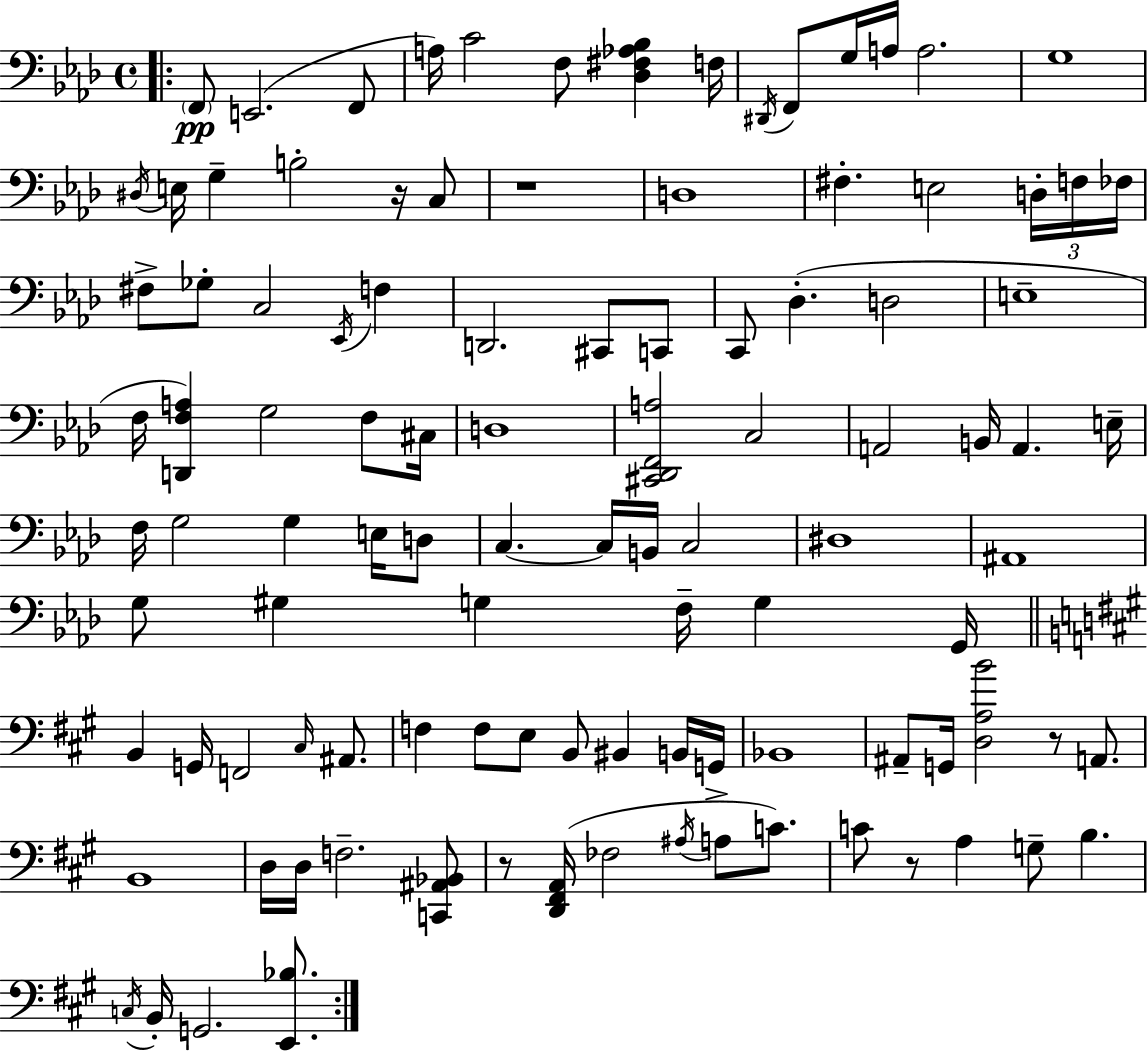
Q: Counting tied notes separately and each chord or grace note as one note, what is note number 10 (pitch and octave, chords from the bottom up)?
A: F2